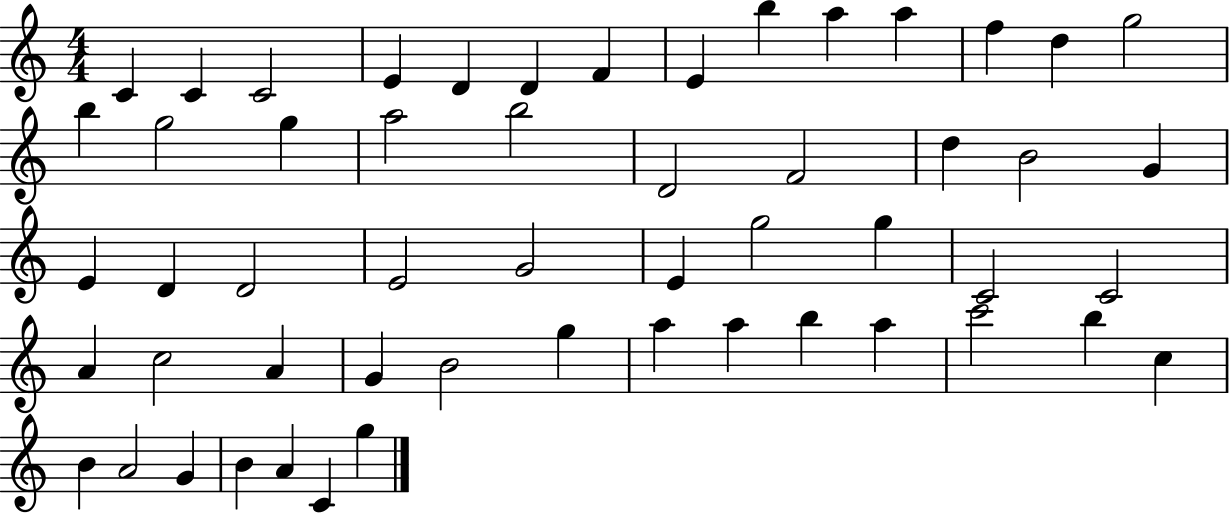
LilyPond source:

{
  \clef treble
  \numericTimeSignature
  \time 4/4
  \key c \major
  c'4 c'4 c'2 | e'4 d'4 d'4 f'4 | e'4 b''4 a''4 a''4 | f''4 d''4 g''2 | \break b''4 g''2 g''4 | a''2 b''2 | d'2 f'2 | d''4 b'2 g'4 | \break e'4 d'4 d'2 | e'2 g'2 | e'4 g''2 g''4 | c'2 c'2 | \break a'4 c''2 a'4 | g'4 b'2 g''4 | a''4 a''4 b''4 a''4 | c'''2 b''4 c''4 | \break b'4 a'2 g'4 | b'4 a'4 c'4 g''4 | \bar "|."
}